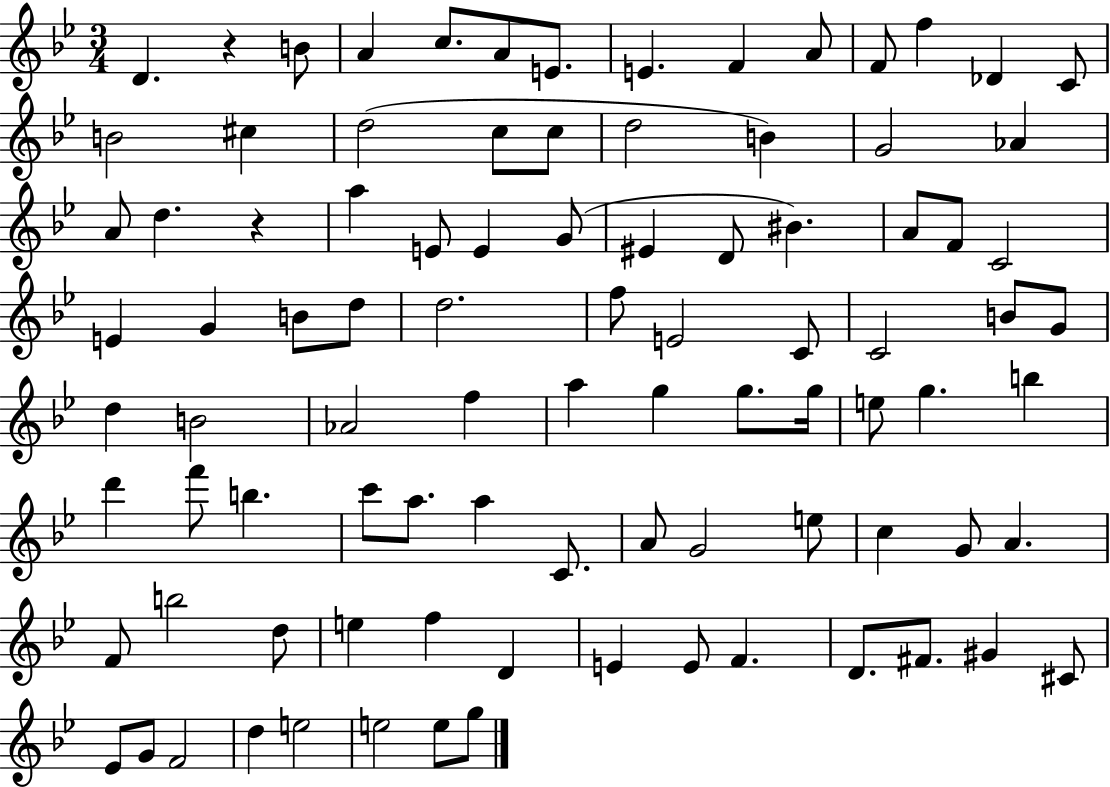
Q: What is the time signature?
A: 3/4